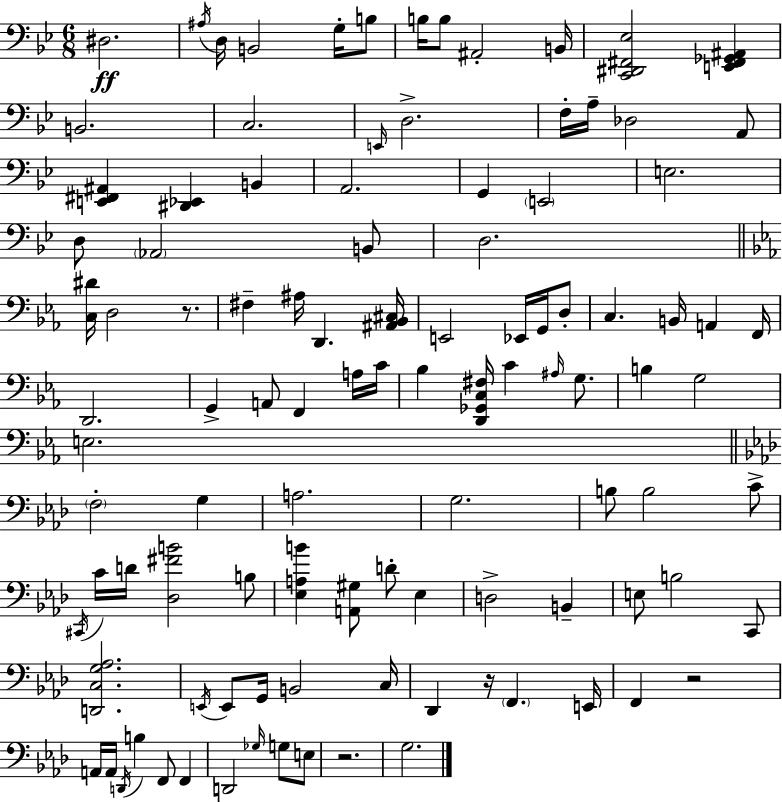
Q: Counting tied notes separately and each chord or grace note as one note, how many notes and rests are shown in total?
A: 105